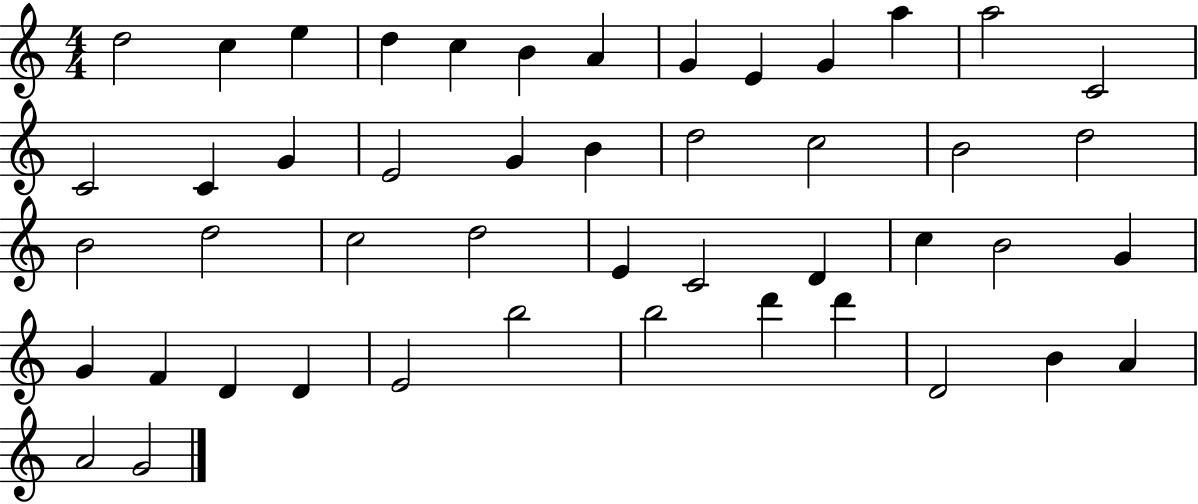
D5/h C5/q E5/q D5/q C5/q B4/q A4/q G4/q E4/q G4/q A5/q A5/h C4/h C4/h C4/q G4/q E4/h G4/q B4/q D5/h C5/h B4/h D5/h B4/h D5/h C5/h D5/h E4/q C4/h D4/q C5/q B4/h G4/q G4/q F4/q D4/q D4/q E4/h B5/h B5/h D6/q D6/q D4/h B4/q A4/q A4/h G4/h